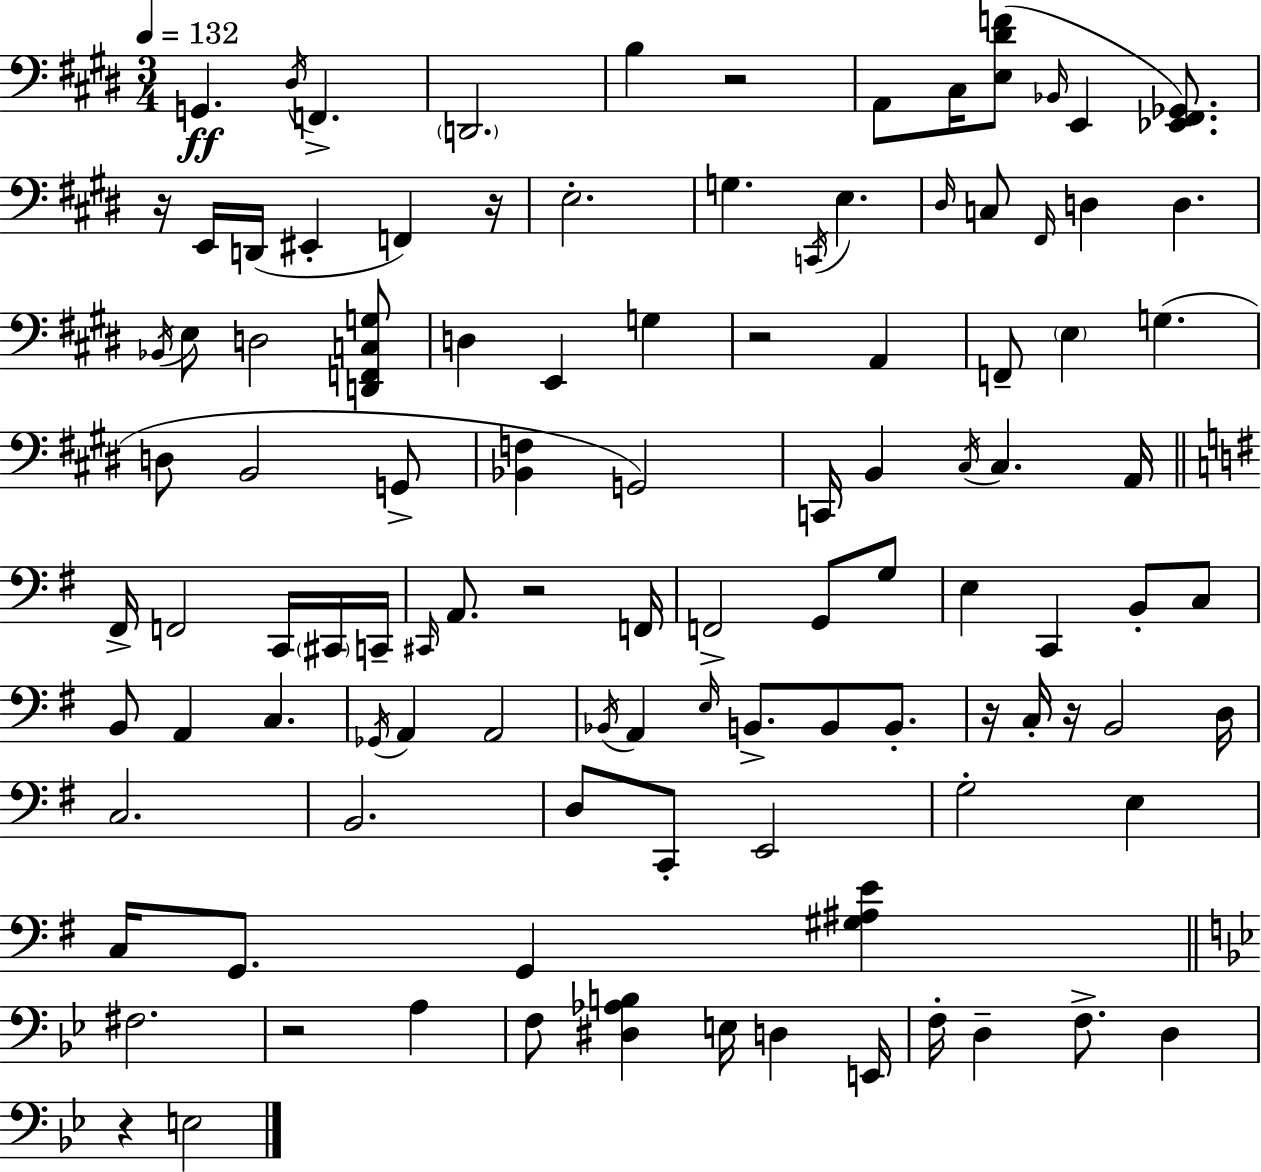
G2/q. {D#3/s} F2/q. D2/h. B3/q R/h A2/e C#3/s [E3,D#4,F4]/e {Bb2/s} E2/q [Eb2,F#2,Gb2]/e. R/s E2/s D2/s E#2/q F2/q R/s E3/h. G3/q. {C2/s} E3/q. {D#3/s} C3/e {F#2/s} D3/q D3/q. {Bb2/s} E3/e D3/h [D2,F2,C3,G3]/e D3/q E2/q G3/q R/h A2/q F2/e E3/q G3/q. D3/e B2/h G2/e [Bb2,F3]/q G2/h C2/s B2/q {C#3/s} C#3/q. A2/s F#2/s F2/h C2/s C#2/s C2/s {C#2/s} A2/e. R/h F2/s F2/h G2/e G3/e E3/q C2/q B2/e C3/e B2/e A2/q C3/q. {Gb2/s} A2/q A2/h {Bb2/s} A2/q {E3/s} B2/e. B2/e B2/e. R/s C3/s R/s B2/h D3/s C3/h. B2/h. D3/e C2/e E2/h G3/h E3/q C3/s G2/e. G2/q [G#3,A#3,E4]/q F#3/h. R/h A3/q F3/e [D#3,Ab3,B3]/q E3/s D3/q E2/s F3/s D3/q F3/e. D3/q R/q E3/h